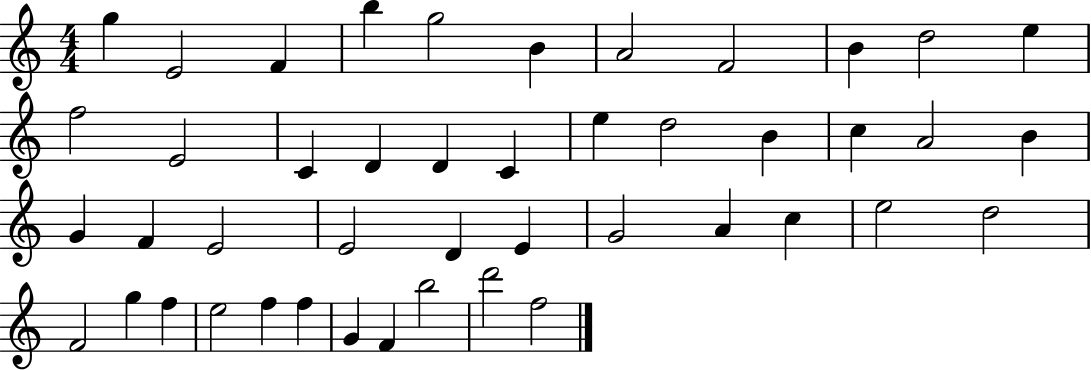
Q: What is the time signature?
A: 4/4